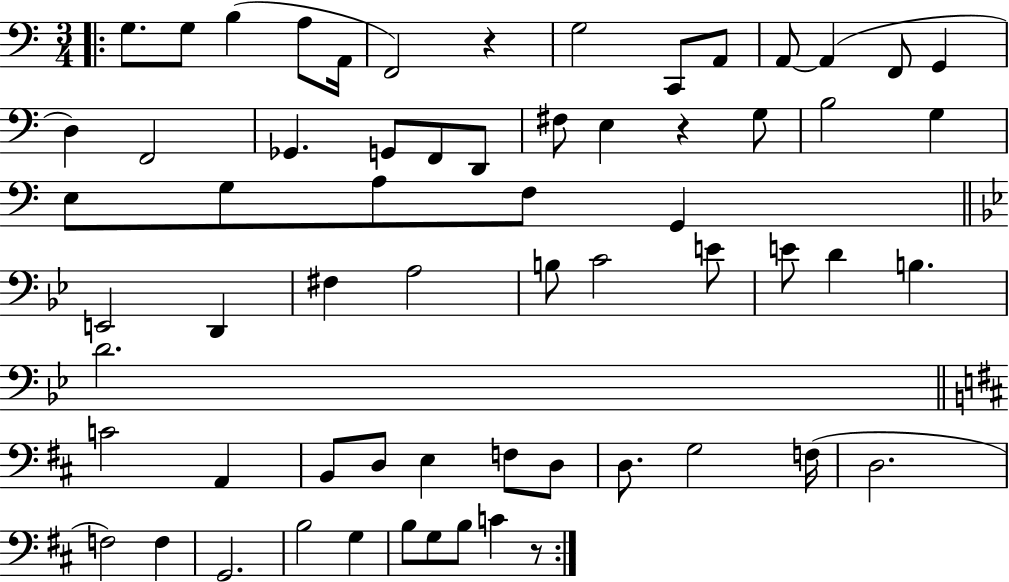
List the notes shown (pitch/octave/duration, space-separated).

G3/e. G3/e B3/q A3/e A2/s F2/h R/q G3/h C2/e A2/e A2/e A2/q F2/e G2/q D3/q F2/h Gb2/q. G2/e F2/e D2/e F#3/e E3/q R/q G3/e B3/h G3/q E3/e G3/e A3/e F3/e G2/q E2/h D2/q F#3/q A3/h B3/e C4/h E4/e E4/e D4/q B3/q. D4/h. C4/h A2/q B2/e D3/e E3/q F3/e D3/e D3/e. G3/h F3/s D3/h. F3/h F3/q G2/h. B3/h G3/q B3/e G3/e B3/e C4/q R/e